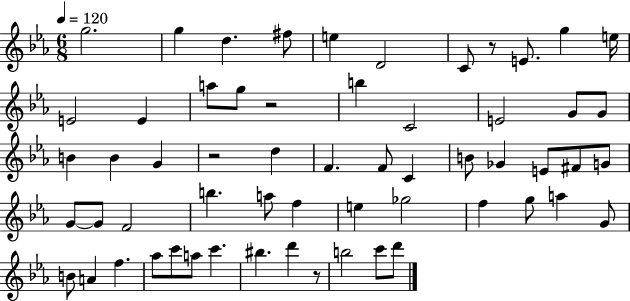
{
  \clef treble
  \numericTimeSignature
  \time 6/8
  \key ees \major
  \tempo 4 = 120
  g''2. | g''4 d''4. fis''8 | e''4 d'2 | c'8 r8 e'8. g''4 e''16 | \break e'2 e'4 | a''8 g''8 r2 | b''4 c'2 | e'2 g'8 g'8 | \break b'4 b'4 g'4 | r2 d''4 | f'4. f'8 c'4 | b'8 ges'4 e'8 fis'8 g'8 | \break g'8~ g'8 f'2 | b''4. a''8 f''4 | e''4 ges''2 | f''4 g''8 a''4 g'8 | \break b'8 a'4 f''4. | aes''8 c'''8 a''8 c'''4. | bis''4. d'''4 r8 | b''2 c'''8 d'''8 | \break \bar "|."
}